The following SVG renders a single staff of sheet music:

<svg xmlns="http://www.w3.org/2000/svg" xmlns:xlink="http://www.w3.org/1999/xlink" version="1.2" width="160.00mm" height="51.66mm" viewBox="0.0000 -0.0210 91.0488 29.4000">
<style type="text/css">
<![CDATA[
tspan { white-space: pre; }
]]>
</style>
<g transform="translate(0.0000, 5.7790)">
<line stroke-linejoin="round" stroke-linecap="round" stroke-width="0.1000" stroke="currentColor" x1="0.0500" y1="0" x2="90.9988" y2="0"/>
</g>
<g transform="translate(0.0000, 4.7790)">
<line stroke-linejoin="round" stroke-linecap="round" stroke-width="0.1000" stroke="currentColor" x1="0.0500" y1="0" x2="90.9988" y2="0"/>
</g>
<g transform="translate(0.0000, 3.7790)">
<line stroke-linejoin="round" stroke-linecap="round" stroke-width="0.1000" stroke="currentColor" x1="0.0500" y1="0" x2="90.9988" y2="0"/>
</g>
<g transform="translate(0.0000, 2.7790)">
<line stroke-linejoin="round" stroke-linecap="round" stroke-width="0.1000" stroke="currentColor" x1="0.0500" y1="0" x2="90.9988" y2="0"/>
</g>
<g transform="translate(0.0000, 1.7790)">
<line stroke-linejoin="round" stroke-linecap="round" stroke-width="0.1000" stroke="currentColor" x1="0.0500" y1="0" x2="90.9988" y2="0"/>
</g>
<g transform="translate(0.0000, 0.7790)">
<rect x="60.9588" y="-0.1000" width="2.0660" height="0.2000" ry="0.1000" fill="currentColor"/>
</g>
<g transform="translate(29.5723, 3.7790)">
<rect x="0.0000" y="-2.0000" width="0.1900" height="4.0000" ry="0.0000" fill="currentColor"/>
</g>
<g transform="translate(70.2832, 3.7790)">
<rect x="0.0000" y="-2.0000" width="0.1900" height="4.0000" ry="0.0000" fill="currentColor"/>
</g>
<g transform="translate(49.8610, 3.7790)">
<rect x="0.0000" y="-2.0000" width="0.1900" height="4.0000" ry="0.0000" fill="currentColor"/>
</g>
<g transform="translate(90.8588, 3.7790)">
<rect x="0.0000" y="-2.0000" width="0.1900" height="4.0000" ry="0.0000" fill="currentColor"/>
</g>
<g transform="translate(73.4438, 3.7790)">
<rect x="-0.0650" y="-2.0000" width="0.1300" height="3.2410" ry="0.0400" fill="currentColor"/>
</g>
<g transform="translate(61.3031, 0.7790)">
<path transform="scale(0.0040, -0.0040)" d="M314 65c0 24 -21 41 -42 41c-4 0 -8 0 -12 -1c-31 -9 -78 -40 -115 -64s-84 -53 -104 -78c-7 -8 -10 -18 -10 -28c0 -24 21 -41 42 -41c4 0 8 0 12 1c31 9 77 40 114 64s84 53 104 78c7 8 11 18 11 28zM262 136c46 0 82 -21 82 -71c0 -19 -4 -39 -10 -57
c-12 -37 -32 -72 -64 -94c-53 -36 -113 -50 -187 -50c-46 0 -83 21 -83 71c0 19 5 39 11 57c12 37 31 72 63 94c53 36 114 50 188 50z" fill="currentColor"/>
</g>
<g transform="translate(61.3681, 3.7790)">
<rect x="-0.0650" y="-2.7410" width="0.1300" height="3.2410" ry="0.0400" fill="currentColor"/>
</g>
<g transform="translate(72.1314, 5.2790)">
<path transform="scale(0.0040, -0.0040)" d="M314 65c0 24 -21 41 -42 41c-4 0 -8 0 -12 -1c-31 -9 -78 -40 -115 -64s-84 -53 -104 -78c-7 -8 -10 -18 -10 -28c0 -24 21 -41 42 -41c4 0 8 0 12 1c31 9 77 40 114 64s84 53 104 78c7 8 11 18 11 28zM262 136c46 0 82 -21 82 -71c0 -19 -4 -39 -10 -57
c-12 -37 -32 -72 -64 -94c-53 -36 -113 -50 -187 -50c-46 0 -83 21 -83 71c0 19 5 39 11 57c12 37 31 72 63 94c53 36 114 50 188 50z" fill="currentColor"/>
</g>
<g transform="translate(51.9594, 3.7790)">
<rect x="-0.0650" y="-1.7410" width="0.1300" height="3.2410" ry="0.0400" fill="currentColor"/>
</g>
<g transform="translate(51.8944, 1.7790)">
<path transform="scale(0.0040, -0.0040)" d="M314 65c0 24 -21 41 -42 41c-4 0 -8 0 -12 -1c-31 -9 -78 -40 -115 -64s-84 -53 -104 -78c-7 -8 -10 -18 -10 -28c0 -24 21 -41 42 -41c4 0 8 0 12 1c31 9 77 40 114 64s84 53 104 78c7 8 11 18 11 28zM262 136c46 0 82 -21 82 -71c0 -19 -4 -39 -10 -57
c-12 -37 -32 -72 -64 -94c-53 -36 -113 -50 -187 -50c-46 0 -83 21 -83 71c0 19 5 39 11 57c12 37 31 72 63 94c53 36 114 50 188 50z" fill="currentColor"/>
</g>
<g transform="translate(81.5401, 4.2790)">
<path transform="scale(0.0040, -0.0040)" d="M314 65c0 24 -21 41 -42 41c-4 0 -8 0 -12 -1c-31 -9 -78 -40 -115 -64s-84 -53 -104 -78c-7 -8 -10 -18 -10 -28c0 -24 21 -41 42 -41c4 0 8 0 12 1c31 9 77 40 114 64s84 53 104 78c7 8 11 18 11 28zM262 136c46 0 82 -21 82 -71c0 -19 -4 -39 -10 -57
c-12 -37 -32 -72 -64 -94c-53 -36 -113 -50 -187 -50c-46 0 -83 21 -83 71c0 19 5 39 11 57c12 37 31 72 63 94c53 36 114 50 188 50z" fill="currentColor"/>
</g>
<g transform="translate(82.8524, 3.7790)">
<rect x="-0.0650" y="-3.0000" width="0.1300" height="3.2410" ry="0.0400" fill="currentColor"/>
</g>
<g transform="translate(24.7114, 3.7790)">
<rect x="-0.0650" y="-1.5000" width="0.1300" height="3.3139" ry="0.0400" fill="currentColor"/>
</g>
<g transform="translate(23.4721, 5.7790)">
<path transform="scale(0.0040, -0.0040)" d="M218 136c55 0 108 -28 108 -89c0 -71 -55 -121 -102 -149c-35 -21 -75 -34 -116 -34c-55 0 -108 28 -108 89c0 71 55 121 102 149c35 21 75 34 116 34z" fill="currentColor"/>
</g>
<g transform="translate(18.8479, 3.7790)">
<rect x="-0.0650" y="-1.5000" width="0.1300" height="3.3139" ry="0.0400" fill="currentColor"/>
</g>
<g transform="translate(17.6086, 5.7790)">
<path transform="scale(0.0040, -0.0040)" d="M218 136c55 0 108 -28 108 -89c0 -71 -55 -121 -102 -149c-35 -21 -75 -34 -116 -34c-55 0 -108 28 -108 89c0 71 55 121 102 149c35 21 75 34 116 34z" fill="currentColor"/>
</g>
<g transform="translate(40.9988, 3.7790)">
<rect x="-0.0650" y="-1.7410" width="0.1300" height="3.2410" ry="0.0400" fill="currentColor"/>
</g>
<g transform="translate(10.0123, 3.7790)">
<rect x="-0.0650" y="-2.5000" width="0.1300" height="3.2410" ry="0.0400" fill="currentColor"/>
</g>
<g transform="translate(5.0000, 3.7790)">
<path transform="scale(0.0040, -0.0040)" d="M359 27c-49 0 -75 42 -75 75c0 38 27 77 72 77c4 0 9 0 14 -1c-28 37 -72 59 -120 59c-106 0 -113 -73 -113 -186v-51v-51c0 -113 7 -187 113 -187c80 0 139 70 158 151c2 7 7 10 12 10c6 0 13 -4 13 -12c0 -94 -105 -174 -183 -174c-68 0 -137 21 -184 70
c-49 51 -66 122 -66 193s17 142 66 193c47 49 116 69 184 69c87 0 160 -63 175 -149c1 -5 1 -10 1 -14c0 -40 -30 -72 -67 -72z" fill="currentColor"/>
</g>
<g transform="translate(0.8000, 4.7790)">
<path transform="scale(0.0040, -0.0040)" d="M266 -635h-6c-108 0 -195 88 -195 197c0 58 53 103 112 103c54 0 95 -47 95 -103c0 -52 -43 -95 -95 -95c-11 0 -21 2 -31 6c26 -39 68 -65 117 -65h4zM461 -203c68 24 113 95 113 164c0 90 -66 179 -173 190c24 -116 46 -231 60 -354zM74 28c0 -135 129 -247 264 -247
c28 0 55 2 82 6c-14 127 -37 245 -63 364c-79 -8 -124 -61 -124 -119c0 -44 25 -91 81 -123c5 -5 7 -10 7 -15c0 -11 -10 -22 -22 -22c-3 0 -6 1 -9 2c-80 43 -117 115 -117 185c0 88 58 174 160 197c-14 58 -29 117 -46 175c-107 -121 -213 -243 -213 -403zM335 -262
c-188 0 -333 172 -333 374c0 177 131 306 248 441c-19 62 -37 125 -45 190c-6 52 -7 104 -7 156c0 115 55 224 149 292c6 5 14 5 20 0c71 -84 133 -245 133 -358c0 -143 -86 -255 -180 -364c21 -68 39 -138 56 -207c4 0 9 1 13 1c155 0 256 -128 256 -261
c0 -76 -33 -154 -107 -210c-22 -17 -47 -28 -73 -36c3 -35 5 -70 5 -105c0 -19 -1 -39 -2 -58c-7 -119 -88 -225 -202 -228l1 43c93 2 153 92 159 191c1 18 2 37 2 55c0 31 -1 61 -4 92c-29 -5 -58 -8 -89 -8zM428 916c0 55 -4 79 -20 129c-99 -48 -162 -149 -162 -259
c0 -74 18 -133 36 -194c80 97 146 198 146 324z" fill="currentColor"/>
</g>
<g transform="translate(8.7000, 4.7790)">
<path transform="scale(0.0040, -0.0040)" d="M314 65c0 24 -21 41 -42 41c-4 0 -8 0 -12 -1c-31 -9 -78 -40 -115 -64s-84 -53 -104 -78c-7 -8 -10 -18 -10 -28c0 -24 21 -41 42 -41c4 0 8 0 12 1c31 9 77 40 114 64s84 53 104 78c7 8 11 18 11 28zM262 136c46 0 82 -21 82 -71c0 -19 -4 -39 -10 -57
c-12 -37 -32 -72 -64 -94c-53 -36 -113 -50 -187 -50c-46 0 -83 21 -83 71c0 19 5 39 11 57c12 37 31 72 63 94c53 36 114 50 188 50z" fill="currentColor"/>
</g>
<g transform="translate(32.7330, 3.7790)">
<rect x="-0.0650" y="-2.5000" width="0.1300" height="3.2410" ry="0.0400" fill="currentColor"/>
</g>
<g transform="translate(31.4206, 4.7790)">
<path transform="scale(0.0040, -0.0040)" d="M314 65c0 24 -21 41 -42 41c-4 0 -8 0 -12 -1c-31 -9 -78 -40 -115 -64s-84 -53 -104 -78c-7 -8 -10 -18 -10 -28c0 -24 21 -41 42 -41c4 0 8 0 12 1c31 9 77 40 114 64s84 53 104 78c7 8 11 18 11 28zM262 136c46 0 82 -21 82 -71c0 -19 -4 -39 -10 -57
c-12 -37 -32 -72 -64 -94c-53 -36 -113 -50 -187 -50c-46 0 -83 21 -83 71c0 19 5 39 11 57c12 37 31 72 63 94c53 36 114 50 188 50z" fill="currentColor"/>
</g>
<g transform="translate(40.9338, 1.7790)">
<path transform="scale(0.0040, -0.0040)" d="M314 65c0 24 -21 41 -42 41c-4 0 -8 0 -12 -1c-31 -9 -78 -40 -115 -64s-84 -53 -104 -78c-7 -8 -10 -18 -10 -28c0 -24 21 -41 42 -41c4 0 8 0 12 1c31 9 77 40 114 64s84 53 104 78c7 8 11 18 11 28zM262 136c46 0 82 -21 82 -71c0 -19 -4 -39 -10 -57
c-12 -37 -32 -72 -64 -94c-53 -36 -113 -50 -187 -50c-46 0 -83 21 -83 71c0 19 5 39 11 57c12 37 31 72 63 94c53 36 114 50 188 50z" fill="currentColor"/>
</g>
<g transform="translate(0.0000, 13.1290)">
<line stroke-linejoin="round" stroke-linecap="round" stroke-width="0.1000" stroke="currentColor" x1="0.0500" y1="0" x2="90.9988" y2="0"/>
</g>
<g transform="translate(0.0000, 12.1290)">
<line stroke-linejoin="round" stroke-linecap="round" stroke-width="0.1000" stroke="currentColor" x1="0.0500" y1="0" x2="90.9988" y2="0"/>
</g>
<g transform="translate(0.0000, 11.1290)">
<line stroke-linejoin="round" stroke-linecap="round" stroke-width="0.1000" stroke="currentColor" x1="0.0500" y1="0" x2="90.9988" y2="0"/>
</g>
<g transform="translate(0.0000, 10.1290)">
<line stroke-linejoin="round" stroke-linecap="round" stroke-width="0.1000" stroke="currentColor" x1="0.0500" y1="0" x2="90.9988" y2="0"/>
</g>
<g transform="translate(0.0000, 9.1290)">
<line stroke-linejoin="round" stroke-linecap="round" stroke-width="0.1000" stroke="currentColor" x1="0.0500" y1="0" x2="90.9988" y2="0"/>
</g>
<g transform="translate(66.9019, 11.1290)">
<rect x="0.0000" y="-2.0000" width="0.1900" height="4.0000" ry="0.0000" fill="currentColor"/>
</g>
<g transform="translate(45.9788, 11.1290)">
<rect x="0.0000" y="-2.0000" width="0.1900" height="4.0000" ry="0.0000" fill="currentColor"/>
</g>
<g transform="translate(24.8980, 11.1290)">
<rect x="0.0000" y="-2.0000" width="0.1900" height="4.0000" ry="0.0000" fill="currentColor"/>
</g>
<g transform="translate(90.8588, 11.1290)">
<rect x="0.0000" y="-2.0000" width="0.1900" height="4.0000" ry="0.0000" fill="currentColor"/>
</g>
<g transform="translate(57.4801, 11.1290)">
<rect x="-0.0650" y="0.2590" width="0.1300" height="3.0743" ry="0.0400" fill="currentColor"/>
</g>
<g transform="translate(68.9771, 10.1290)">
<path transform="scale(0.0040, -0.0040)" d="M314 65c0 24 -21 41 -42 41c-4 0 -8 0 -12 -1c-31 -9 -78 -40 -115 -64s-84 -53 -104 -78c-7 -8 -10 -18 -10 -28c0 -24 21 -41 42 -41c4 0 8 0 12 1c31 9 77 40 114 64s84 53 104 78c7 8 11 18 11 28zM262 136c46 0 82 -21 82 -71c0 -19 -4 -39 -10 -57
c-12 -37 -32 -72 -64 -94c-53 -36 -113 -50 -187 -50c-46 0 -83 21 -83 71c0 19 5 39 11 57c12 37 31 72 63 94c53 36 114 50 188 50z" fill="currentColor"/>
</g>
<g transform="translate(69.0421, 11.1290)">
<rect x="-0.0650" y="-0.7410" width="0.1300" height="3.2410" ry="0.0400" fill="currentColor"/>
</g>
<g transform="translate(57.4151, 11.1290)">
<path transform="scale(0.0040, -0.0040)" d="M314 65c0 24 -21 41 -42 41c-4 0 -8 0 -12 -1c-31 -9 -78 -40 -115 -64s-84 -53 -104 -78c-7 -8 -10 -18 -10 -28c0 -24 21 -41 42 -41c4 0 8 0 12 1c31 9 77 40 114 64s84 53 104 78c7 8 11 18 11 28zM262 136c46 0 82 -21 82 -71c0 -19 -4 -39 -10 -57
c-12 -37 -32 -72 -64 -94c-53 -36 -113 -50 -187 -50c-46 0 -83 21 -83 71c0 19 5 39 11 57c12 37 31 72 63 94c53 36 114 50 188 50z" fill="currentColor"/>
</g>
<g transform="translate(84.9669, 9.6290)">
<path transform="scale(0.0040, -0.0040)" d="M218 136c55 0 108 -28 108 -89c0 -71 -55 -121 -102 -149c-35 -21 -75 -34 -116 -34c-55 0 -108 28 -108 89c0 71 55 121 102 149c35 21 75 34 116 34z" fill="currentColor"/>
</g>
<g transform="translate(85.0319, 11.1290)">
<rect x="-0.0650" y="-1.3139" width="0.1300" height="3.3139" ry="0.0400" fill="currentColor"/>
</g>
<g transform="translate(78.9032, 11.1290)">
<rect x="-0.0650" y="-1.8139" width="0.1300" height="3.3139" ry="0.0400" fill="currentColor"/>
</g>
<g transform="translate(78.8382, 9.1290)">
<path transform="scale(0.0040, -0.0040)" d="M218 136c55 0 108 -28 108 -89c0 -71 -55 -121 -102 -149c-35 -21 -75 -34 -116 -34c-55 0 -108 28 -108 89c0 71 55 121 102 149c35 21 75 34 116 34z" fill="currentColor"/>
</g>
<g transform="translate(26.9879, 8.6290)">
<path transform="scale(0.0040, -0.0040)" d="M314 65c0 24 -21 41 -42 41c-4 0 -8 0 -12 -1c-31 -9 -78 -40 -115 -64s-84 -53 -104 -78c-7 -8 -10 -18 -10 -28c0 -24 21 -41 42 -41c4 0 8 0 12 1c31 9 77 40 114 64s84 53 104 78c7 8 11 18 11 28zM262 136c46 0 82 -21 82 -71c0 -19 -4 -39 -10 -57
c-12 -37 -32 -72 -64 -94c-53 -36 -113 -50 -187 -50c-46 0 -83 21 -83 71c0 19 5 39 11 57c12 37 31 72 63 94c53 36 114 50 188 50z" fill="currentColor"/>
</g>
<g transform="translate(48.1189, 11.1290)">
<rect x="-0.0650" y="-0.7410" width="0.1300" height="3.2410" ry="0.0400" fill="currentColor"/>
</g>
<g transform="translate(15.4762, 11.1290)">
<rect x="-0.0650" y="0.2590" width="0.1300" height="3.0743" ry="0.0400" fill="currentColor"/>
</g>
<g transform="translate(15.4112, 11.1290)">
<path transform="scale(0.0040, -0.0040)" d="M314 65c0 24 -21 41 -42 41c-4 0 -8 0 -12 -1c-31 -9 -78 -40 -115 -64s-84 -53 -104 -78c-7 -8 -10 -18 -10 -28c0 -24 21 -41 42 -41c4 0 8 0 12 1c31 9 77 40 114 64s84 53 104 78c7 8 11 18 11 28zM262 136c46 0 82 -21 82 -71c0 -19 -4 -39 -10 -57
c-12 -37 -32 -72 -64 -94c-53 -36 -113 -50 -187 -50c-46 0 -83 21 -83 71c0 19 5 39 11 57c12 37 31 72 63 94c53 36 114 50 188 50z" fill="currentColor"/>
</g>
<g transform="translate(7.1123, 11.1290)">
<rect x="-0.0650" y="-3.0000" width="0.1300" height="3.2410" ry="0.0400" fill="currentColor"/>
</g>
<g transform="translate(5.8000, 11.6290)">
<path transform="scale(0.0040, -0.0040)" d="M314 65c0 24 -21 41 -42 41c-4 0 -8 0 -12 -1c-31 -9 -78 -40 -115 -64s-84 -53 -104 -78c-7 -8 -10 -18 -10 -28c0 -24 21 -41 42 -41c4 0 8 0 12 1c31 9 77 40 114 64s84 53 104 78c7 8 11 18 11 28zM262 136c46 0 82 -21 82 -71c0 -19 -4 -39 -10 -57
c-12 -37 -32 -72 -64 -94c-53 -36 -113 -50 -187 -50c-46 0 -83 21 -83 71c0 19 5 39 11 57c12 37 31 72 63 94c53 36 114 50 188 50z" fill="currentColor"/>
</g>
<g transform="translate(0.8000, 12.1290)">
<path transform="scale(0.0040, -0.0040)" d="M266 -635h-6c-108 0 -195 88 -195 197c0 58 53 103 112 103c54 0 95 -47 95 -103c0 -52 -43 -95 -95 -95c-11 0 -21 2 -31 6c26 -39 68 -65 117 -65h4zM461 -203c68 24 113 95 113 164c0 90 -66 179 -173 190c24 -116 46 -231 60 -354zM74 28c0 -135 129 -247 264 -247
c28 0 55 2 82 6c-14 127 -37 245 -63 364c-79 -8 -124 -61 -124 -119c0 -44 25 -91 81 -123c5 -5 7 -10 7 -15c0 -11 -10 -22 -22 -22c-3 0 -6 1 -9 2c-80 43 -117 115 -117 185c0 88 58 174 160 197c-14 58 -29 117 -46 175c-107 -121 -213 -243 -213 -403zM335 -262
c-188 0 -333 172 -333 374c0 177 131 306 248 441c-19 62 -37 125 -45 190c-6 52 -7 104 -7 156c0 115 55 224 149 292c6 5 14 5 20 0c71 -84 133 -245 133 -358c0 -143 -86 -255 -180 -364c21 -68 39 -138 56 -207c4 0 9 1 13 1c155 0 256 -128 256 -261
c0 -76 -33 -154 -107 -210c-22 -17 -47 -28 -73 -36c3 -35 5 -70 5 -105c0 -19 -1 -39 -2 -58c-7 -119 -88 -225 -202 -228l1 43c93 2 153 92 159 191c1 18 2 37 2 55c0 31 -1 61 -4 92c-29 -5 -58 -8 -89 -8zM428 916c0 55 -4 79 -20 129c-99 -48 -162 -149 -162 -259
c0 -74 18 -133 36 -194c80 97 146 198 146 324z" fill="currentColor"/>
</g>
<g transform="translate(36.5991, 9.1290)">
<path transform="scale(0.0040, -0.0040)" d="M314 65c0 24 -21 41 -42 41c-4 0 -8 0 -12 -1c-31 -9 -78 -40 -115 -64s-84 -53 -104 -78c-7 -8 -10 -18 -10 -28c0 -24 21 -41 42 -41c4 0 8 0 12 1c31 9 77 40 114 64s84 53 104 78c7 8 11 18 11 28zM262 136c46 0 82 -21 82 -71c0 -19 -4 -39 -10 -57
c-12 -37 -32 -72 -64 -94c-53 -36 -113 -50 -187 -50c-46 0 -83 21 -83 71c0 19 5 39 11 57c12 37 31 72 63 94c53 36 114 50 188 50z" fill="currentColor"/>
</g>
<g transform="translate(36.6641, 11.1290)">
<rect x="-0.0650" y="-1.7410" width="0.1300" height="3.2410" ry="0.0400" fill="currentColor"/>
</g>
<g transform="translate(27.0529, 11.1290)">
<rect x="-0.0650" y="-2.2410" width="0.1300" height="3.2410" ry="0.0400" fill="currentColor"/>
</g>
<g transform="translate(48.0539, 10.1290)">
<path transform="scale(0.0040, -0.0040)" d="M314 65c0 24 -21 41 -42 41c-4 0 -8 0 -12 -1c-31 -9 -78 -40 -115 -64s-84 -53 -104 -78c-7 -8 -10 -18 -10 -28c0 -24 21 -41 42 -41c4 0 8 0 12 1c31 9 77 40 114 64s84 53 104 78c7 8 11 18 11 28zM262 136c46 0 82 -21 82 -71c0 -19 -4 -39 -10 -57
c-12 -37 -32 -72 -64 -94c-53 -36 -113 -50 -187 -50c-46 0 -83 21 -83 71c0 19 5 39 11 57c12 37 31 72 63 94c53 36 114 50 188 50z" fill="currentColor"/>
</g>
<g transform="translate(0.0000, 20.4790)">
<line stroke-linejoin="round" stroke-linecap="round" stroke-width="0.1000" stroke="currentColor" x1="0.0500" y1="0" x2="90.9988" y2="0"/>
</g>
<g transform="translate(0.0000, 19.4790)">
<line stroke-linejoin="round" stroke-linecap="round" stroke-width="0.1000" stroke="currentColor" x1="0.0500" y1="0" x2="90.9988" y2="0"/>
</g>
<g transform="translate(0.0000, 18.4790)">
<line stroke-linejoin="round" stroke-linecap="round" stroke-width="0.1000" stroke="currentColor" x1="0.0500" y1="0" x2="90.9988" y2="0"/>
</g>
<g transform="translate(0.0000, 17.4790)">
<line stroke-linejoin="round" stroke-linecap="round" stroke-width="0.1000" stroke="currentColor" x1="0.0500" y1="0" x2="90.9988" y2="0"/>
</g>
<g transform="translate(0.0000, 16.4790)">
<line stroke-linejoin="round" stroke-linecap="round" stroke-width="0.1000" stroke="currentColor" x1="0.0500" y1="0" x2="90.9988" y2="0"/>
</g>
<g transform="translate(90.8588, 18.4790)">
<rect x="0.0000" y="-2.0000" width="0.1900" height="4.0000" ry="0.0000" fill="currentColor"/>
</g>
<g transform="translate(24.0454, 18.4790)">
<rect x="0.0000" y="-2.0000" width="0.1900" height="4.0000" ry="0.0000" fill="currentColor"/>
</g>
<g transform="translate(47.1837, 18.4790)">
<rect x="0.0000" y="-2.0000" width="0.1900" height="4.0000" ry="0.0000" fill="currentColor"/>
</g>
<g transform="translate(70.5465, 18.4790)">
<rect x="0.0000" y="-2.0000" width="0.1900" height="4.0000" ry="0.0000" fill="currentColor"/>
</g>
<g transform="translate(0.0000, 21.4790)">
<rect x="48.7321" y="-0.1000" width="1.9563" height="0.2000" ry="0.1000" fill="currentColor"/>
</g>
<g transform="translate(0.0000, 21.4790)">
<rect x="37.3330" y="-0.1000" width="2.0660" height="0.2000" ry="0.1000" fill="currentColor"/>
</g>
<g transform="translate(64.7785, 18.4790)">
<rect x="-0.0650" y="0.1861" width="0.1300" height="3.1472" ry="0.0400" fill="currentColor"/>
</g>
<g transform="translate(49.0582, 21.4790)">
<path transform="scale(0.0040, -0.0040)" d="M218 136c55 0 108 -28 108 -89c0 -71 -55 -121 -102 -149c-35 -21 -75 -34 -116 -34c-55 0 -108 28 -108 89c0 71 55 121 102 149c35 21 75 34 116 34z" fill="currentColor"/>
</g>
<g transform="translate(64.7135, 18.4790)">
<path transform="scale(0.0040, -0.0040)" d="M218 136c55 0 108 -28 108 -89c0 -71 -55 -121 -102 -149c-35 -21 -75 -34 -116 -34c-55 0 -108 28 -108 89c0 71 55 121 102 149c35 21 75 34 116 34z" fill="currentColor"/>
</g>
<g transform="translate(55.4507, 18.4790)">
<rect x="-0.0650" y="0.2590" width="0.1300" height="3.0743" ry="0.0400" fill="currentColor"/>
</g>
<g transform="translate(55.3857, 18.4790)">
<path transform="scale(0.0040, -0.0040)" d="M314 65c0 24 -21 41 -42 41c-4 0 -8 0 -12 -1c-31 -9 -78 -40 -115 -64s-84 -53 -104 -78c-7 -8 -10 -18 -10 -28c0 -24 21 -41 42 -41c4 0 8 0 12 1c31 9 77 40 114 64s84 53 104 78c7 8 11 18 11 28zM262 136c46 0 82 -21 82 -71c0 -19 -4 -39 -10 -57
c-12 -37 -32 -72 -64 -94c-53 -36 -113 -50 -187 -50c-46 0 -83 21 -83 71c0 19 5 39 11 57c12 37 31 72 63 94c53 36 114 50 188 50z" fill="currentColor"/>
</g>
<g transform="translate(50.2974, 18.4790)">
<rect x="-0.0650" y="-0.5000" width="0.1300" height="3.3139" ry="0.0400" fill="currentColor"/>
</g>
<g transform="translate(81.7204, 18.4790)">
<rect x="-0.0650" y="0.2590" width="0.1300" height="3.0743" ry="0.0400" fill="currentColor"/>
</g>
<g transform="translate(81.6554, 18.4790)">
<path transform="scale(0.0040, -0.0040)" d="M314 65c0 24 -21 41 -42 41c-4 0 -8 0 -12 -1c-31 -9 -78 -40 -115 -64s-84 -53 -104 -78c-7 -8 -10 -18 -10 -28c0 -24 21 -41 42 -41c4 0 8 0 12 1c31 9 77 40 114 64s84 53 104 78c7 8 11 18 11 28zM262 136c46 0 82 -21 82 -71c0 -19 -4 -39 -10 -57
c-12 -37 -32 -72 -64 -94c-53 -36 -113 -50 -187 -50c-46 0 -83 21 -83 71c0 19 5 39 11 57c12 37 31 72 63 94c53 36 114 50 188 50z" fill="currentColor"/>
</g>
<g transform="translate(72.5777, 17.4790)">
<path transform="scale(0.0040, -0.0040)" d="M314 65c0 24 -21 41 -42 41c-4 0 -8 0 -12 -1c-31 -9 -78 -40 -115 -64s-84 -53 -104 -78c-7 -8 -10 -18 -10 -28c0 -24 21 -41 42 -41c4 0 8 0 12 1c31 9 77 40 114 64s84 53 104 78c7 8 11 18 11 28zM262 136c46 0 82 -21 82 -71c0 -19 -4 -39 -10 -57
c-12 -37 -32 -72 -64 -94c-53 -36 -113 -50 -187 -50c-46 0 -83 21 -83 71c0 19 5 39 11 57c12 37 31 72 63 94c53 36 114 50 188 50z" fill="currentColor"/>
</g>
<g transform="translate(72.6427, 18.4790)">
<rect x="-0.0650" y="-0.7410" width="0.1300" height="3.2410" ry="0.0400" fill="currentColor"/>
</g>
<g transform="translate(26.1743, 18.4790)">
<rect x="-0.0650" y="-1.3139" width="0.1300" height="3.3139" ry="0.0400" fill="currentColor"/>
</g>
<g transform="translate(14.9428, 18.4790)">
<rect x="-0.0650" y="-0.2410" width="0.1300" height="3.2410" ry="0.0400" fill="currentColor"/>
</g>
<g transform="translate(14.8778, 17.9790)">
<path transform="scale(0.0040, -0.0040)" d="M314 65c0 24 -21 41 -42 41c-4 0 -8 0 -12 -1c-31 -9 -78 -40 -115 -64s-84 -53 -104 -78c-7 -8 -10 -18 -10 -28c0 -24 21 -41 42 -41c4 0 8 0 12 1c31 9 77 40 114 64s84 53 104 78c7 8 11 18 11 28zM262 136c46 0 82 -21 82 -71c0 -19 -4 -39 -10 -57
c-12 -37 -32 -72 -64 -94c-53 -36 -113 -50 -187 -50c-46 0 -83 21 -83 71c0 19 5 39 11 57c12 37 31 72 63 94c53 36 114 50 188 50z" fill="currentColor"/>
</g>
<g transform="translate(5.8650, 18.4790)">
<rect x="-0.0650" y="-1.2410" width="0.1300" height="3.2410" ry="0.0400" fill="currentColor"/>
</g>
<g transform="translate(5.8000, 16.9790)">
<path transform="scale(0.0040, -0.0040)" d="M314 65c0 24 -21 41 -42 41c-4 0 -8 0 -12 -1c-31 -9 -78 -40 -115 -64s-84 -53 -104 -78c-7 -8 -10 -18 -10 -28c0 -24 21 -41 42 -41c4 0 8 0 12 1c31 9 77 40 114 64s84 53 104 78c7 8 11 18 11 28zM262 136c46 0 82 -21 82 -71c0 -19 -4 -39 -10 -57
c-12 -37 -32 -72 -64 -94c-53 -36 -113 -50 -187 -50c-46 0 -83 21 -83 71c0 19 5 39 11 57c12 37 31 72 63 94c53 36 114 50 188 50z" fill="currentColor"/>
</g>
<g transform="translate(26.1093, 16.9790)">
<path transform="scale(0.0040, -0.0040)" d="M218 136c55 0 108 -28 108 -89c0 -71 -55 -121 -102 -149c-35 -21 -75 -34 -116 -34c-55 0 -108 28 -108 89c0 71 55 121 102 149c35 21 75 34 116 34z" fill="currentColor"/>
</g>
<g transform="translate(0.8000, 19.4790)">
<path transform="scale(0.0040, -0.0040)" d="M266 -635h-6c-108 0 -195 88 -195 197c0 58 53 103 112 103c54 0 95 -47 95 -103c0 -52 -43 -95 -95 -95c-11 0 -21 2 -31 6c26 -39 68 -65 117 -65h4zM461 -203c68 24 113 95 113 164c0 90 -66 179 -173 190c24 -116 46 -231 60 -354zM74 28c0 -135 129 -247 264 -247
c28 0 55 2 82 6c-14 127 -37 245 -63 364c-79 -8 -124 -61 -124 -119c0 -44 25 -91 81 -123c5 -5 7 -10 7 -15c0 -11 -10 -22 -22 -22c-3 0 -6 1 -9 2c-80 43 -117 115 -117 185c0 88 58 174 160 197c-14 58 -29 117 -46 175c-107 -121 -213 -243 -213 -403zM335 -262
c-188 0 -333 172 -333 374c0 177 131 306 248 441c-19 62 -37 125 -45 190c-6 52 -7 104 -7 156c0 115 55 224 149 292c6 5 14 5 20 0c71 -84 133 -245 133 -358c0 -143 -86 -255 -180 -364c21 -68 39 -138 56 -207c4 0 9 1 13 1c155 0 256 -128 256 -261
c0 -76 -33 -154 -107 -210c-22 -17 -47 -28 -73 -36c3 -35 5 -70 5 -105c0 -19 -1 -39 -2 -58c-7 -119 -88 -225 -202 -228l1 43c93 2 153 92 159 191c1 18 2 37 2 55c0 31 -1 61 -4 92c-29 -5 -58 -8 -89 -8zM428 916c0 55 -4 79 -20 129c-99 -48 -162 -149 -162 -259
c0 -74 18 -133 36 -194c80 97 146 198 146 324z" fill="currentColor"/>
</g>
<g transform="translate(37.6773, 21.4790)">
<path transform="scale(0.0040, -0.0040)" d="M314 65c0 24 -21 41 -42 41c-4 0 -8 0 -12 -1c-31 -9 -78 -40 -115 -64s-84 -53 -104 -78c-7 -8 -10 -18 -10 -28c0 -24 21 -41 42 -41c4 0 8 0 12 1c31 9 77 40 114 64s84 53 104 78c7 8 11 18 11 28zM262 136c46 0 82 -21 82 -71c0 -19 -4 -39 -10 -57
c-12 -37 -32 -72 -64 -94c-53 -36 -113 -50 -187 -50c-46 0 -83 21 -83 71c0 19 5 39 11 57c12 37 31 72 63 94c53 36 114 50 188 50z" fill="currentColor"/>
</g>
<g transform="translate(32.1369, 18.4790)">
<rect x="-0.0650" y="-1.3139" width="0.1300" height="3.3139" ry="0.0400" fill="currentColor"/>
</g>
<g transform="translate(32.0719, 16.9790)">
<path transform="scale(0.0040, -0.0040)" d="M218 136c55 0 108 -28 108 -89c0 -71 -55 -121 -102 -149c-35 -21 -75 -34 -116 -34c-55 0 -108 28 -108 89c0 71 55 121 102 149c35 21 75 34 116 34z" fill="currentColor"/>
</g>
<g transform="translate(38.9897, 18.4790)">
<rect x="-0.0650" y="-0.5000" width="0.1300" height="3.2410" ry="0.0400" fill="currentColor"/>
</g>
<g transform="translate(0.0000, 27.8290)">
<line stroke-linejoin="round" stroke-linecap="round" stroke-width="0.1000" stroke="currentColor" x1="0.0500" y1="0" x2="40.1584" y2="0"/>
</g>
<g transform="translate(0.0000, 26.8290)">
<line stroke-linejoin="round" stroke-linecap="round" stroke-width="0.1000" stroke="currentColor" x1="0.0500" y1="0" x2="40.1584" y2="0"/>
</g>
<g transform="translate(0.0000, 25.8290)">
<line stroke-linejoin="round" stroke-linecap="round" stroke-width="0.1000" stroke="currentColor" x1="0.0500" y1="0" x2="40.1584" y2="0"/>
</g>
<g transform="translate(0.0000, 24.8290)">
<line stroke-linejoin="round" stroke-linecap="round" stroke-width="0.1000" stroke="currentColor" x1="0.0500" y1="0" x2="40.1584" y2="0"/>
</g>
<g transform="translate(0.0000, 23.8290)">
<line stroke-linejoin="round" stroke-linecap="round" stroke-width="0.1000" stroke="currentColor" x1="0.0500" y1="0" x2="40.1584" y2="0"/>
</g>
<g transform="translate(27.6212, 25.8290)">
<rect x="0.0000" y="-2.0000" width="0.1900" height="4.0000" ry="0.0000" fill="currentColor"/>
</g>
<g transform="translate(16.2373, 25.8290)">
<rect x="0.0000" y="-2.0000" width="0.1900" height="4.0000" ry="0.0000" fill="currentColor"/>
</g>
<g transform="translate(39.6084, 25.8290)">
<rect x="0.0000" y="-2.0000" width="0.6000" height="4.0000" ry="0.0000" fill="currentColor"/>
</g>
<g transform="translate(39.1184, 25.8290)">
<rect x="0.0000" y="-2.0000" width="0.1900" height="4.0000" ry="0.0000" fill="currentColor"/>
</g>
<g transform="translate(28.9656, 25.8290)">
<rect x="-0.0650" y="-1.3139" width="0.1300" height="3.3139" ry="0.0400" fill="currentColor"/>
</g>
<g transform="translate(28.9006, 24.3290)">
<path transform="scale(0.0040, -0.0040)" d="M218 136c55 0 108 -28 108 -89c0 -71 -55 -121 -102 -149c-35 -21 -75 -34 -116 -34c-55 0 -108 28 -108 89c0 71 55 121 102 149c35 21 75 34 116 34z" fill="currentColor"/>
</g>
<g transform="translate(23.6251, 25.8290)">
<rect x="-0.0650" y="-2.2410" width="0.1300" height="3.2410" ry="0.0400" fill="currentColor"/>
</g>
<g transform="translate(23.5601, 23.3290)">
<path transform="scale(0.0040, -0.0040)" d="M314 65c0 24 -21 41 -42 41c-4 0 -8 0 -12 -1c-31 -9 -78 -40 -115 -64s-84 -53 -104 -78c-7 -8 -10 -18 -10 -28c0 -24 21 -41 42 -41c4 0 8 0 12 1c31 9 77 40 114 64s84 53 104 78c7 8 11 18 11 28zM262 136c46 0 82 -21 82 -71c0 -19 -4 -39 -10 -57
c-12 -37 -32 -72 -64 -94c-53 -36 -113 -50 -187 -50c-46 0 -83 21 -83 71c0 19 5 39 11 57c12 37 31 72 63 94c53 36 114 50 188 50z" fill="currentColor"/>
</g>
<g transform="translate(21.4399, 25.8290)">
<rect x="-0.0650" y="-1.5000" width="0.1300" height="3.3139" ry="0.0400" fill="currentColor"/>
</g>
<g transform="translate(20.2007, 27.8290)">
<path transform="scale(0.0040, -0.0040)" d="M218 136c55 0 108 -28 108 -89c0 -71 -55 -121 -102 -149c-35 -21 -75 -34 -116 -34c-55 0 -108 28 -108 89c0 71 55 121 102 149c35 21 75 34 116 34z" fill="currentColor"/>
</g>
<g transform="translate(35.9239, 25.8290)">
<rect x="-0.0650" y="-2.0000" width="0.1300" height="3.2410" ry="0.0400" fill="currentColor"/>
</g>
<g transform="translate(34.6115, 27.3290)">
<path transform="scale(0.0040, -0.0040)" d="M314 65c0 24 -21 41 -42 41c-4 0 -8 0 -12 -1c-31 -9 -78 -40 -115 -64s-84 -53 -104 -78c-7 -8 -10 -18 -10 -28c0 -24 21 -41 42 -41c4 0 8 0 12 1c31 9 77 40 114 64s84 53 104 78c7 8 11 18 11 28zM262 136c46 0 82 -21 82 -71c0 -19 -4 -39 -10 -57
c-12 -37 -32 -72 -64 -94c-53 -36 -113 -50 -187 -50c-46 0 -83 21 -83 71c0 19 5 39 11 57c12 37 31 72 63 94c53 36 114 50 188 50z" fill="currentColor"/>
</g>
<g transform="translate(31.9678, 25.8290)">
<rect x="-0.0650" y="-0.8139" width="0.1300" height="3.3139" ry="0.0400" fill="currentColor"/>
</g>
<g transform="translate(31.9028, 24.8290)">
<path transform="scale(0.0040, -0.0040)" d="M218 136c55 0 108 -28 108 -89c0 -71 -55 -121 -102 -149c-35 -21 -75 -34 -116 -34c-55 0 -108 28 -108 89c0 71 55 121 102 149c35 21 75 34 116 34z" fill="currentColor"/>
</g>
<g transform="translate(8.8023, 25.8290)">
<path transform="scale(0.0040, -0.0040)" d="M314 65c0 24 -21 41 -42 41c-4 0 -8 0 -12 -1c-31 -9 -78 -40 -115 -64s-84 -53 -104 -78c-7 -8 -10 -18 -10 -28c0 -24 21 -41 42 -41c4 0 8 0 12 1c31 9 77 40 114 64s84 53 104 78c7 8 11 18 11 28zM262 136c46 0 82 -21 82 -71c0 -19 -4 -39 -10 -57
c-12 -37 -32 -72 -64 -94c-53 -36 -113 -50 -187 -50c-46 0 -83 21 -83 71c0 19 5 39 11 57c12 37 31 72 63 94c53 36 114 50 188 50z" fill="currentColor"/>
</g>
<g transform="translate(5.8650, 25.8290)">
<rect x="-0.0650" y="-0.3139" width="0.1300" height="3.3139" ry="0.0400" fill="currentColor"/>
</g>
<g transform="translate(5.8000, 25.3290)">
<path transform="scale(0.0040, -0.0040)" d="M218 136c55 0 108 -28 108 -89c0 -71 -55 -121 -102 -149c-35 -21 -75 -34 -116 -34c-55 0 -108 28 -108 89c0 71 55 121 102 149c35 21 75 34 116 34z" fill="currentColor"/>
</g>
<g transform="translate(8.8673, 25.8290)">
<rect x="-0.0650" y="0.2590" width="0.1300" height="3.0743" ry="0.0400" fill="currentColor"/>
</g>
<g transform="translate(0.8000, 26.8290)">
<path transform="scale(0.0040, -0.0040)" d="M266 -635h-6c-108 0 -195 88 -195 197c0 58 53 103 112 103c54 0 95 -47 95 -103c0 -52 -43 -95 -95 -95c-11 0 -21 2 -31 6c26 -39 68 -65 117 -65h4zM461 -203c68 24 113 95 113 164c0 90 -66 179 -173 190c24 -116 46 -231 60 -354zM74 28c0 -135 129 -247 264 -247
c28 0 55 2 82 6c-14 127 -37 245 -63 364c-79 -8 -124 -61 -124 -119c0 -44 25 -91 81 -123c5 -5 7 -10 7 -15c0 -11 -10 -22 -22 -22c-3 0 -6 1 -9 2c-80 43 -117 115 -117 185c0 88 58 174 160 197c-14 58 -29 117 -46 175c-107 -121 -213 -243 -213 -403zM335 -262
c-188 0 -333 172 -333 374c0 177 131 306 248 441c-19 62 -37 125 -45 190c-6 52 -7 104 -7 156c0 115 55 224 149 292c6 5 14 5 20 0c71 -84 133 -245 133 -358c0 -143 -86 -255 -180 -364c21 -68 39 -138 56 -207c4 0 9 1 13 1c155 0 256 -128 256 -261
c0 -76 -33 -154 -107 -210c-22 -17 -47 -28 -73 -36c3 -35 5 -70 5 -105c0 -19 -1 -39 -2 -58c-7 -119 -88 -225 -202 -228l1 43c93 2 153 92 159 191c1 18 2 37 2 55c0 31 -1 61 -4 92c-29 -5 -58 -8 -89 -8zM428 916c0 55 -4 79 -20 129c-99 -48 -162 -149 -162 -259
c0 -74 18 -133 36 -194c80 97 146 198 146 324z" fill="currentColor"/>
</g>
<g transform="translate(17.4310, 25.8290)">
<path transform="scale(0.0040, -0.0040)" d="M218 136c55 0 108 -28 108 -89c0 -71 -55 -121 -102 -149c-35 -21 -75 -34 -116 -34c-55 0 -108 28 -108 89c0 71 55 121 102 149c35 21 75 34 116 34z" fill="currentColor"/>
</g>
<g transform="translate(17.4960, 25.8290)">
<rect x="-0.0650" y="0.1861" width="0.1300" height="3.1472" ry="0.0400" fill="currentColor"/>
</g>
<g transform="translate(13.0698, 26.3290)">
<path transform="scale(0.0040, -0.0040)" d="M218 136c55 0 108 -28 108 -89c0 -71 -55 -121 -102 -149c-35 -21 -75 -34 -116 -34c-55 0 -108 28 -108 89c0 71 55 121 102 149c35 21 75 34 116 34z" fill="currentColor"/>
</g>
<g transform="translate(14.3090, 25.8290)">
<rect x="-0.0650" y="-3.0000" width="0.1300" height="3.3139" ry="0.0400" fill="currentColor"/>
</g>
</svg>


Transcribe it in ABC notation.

X:1
T:
M:C
L:1/8
K:C
G4 E2 E2 | G4 f4 | f4 a4 | F4 A4 |
A4 B4 | g4 f4 | d4 B4 | d4 f2 e2 |
e4 c4 | e2 e2 C4 | C2 B4 B2 | d4 B4 |
c2 B4 A2 | B2 E2 g4 | e2 d2 F4 |]